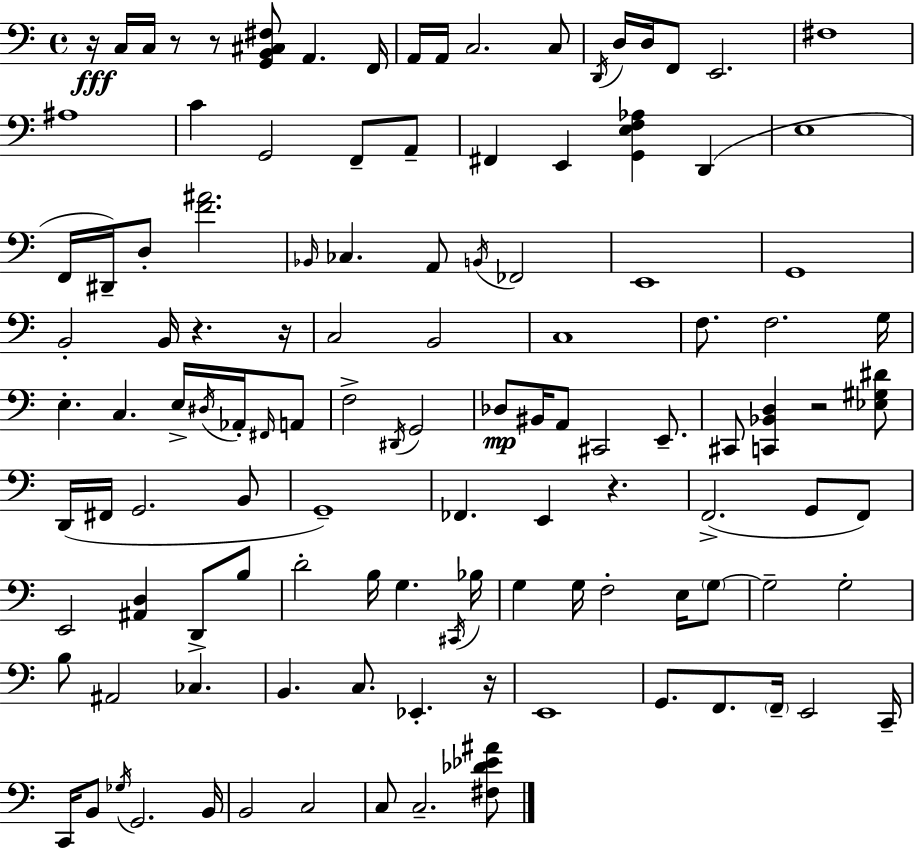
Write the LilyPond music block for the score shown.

{
  \clef bass
  \time 4/4
  \defaultTimeSignature
  \key c \major
  r16\fff c16 c16 r8 r8 <g, b, cis fis>8 a,4. f,16 | a,16 a,16 c2. c8 | \acciaccatura { d,16 } d16 d16 f,8 e,2. | fis1 | \break ais1 | c'4 g,2 f,8-- a,8-- | fis,4 e,4 <g, e f aes>4 d,4( | e1 | \break f,16 dis,16--) d8-. <f' ais'>2. | \grace { bes,16 } ces4. a,8 \acciaccatura { b,16 } fes,2 | e,1 | g,1 | \break b,2-. b,16 r4. r16 | c2 b,2 | c1 | f8. f2. g16 | \break e4.-. c4. e16-> \acciaccatura { dis16 } aes,16-. \grace { fis,16 } a,8 | f2-> \acciaccatura { dis,16 } g,2 | des8\mp bis,16 a,8 cis,2 e,8.-- | cis,8 <c, bes, d>4 r2 <ees gis dis'>8 | \break d,16( fis,16 g,2. b,8 | g,1--) | fes,4. e,4 r4. | f,2.->( g,8 f,8) | \break e,2 <ais, d>4 d,8-> b8 | d'2-. b16 g4. \acciaccatura { cis,16 } bes16 | g4 g16 f2-. e16 \parenthesize g8~ | g2-- g2-. | \break b8 ais,2 ces4. | b,4. c8. ees,4.-. r16 | e,1 | g,8. f,8. \parenthesize f,16-- e,2 c,16-- | \break c,16 b,8 \acciaccatura { ges16 } g,2. b,16 | b,2 c2 | c8 c2.-- <fis des' ees' ais'>8 | \bar "|."
}